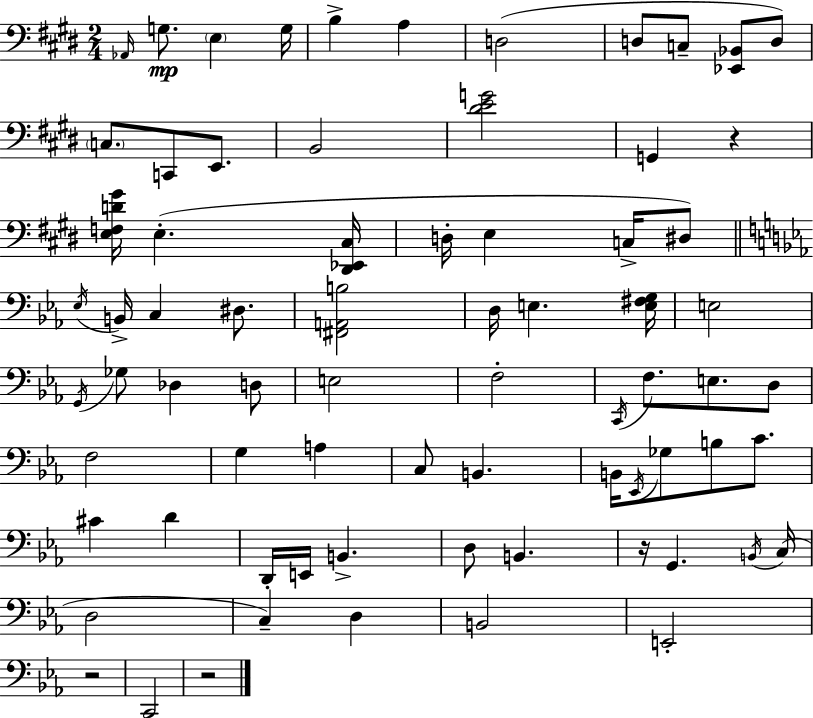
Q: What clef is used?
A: bass